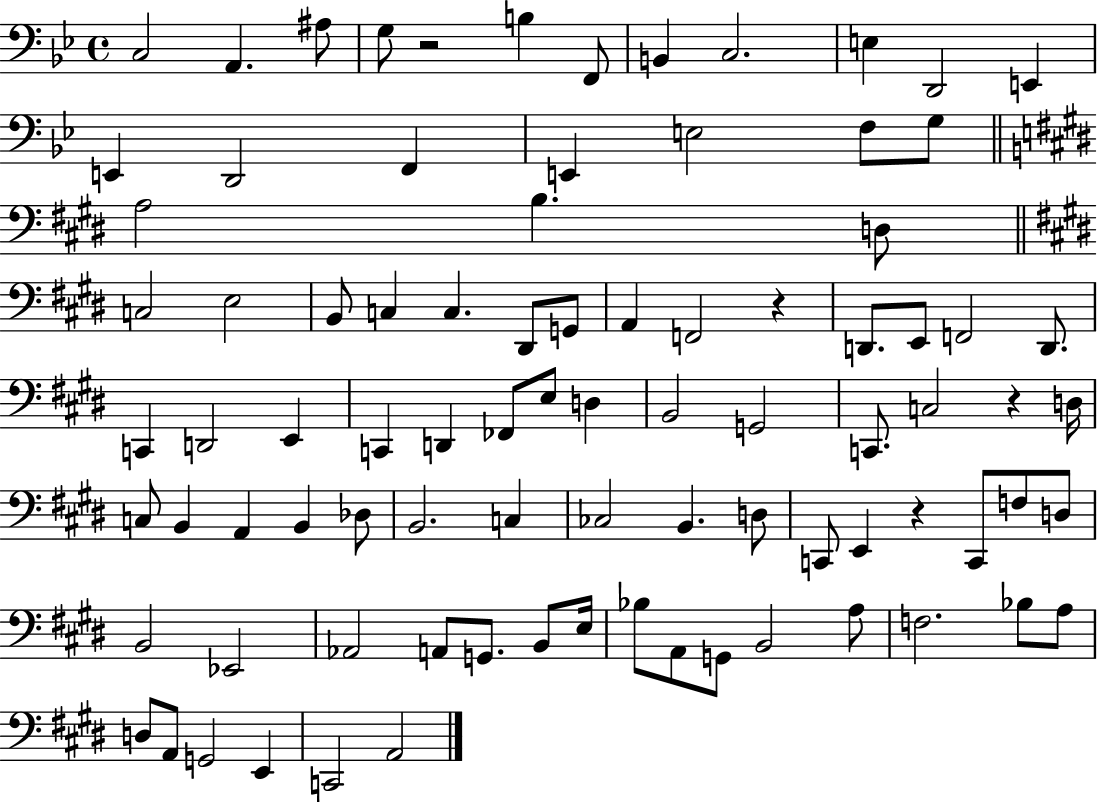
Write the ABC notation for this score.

X:1
T:
M:C
L:1/8
K:Bb clef=bass
C,4 A,,3 ^A, | G, z4 =B,2 F,, | =B,,2 C,6 | =E,2 D,,4 =E,,2 |
=E,,2 D,,4 F,,2 | =E,,2 =E,4 F, G, ||
K:E clef=bass
A,4 B,3 =D, ||
K:E clef=bass
=C,4 E,4 | B,, =C,2 =C,3 D,, =G,, | A,,2 =F,,4 z2 | =D,,3/2 E,, =F,,4 =D,,3/2 |
=C,,2 =D,,4 E,,2 | =C,,2 =D,,2 _F,, E, =D,2 | B,,4 =G,,4 | =C,,3/2 =C,4 z2 =D,/2 |
=C, B,,2 A,,2 B,,2 _D, | B,,6 =C,2 | _C,4 B,,3 =D, | =C,, E,,2 z2 =C,, =F, =D, |
B,,4 _E,,4 | _A,,4 =A,, =G,,3/2 B,, E,/2 | _B, A,, =G,, =B,,4 A, | =F,6 _B, A, |
=D, A,, =G,,4 E,,2 | =C,,4 A,,4 |]